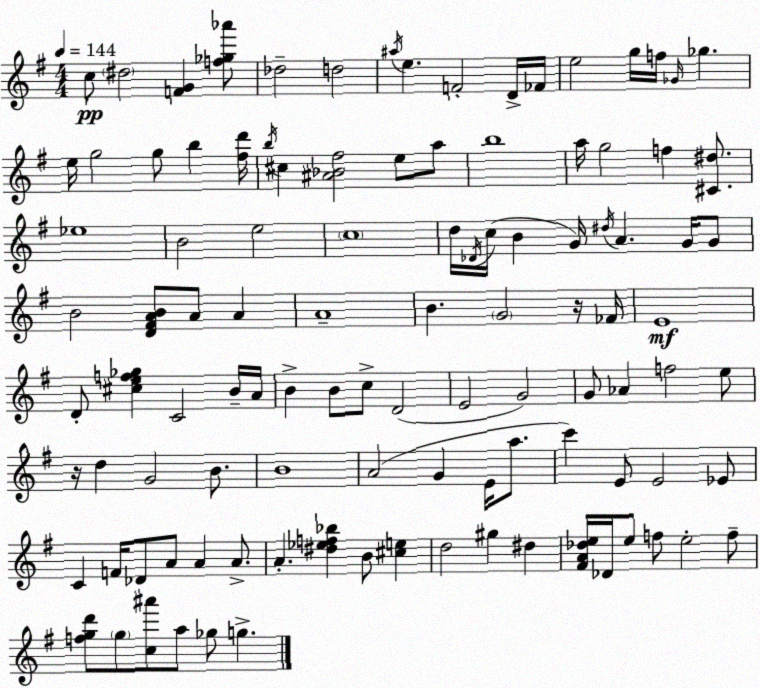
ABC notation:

X:1
T:
M:4/4
L:1/8
Q:1/4=144
K:G
!pp!c ^d4 [=FG]2 [=f_g_a'] | !tenuto!_d4 =d4 | {/^a/2} e3 .=F4 !accent!D/2 _F/2 | e4 g/2 =f/2 {_G/2} _g3 |
e/2 g4 g b2 [fd']/2 | {/b/2} ^c2 [^A_Bf]4 e =a | b8 | a/2 g4 =f2 [^C^d]3/2 |
_e8 | B4 e4 | c8 | d/2 {/_D/2} (c/2 B2 G/2) {/^d/2} A3 G/2 G |
B4 [DFAB] A A2 | !tenuto!A8 | B3 G4 z/2 _F/2 | !mf!E8 |
.D [^ce=f_g]2 =C4 !tenuto!B/2 A/2 | !accent!B2 B !accent!c (D4 | E4 G4) | G _A2 =f4 e |
z/2 d2 G4 B3/2 | B8 | (A4 G2 E/2 a3/2 | c'2) E E4 _E |
C2 =F/2 _D A A2 !accent!A3/2 | .A3 [^d_e=f_b]2 =B [^c=e]2 | d4 ^g2 ^d2 | [FA_de]/2 _D/2 e =f .e4 !tenuto!=f |
[=fgd'] g [c^a'] =a _g !accent!=g3 |]